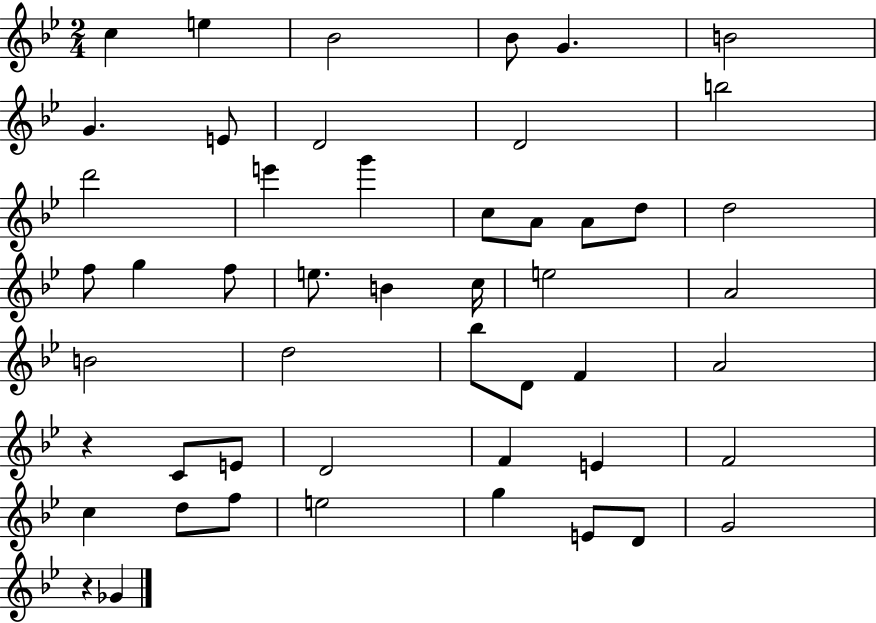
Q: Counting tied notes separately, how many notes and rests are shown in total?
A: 50